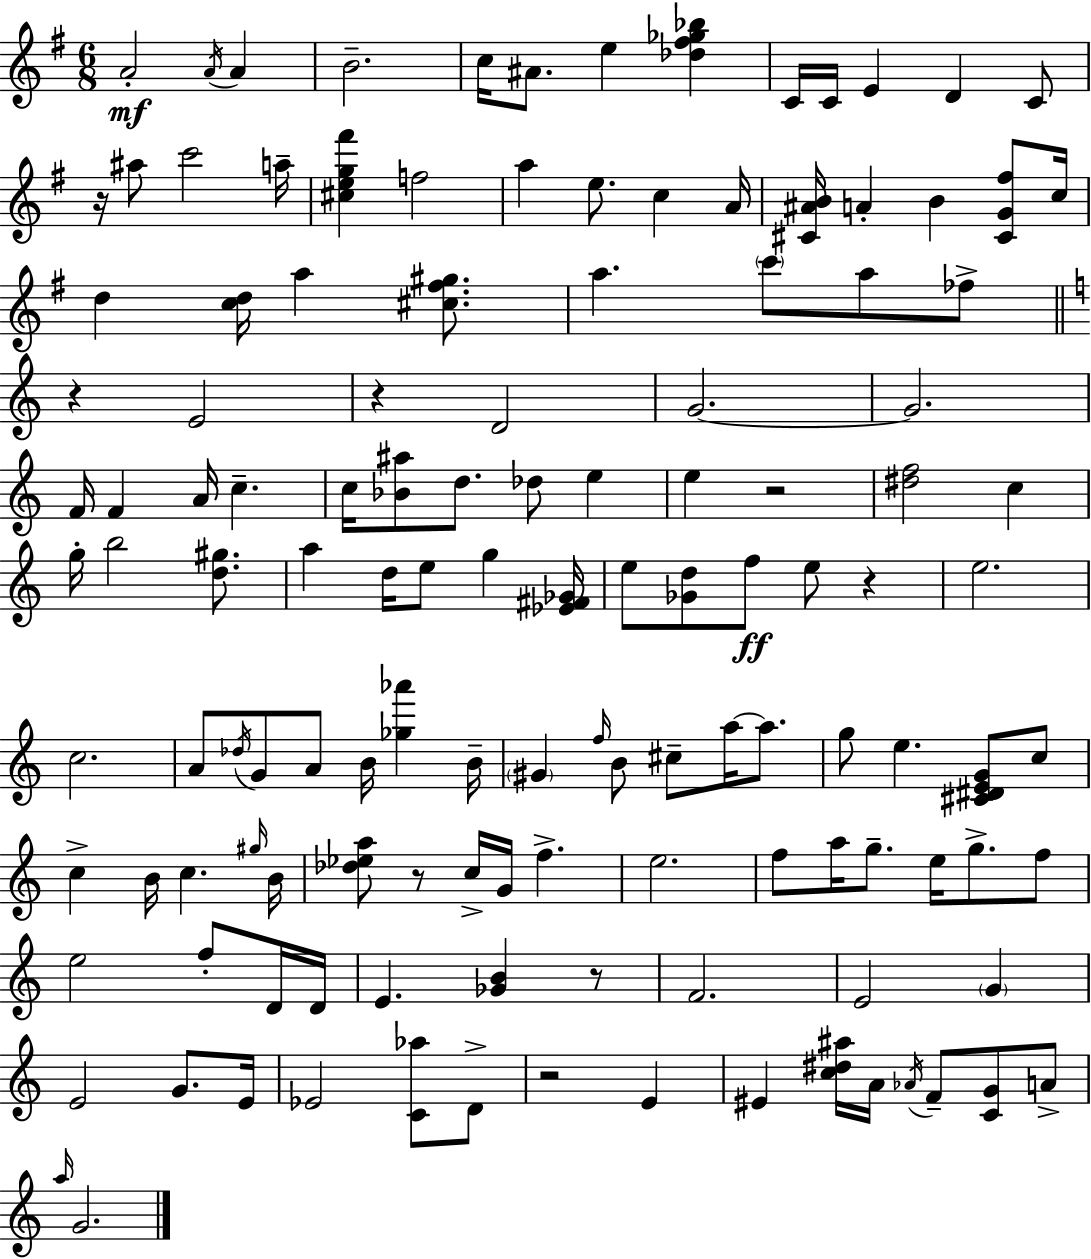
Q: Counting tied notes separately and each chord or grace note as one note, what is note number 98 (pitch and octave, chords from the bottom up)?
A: F5